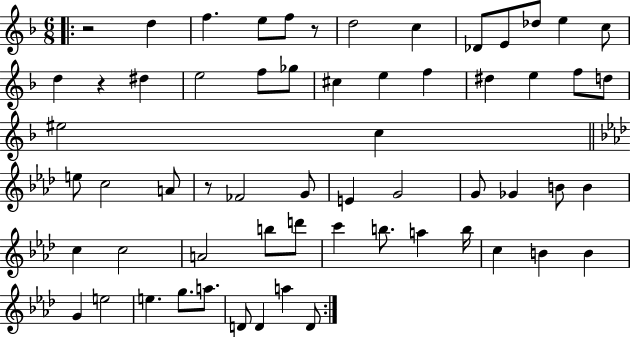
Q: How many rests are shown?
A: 4